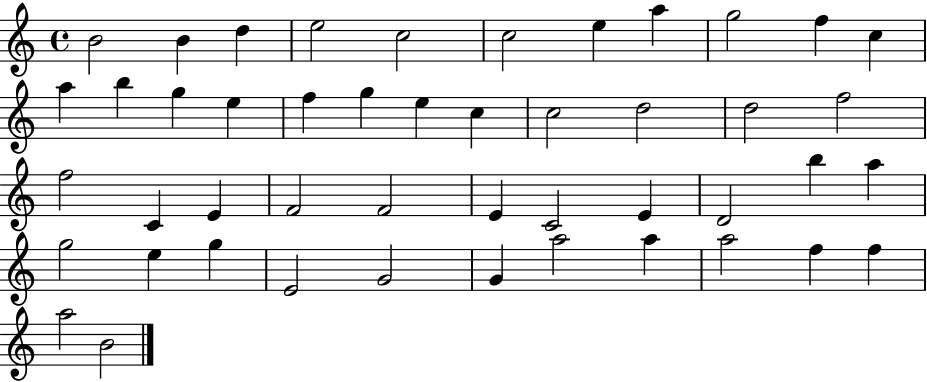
X:1
T:
M:C
L:1/8
K:C
B4 B2 d2 | e4 c4 | c4 e2 a2 | g4 f2 c2 |
a2 b2 g2 e2 | f2 g2 e2 c2 | c4 d4 | d4 f4 |
f4 C2 E2 | F4 F4 | E2 C4 E2 | D4 b2 a2 |
g4 e2 g2 | E4 G4 | G2 a4 a2 | a4 f2 f2 |
a4 B4 |]